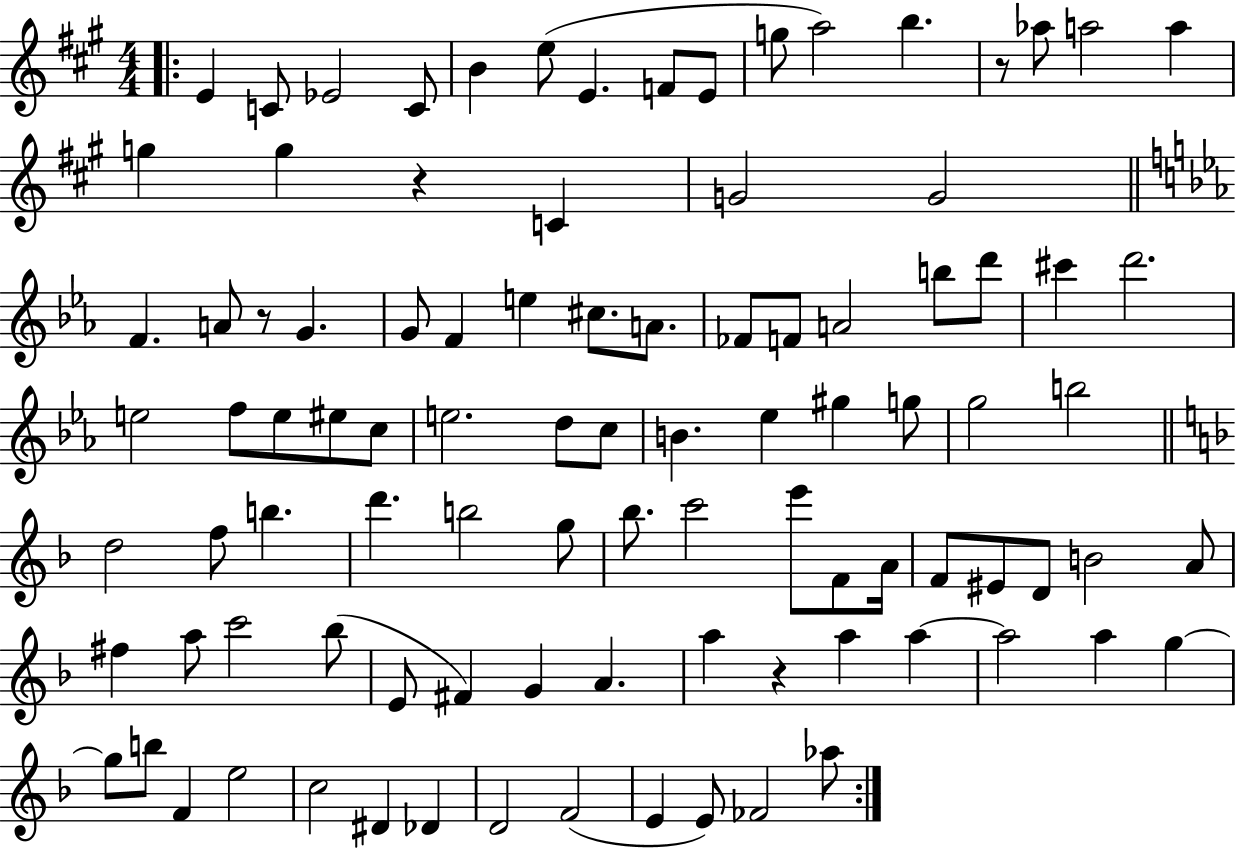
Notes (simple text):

E4/q C4/e Eb4/h C4/e B4/q E5/e E4/q. F4/e E4/e G5/e A5/h B5/q. R/e Ab5/e A5/h A5/q G5/q G5/q R/q C4/q G4/h G4/h F4/q. A4/e R/e G4/q. G4/e F4/q E5/q C#5/e. A4/e. Fb4/e F4/e A4/h B5/e D6/e C#6/q D6/h. E5/h F5/e E5/e E#5/e C5/e E5/h. D5/e C5/e B4/q. Eb5/q G#5/q G5/e G5/h B5/h D5/h F5/e B5/q. D6/q. B5/h G5/e Bb5/e. C6/h E6/e F4/e A4/s F4/e E#4/e D4/e B4/h A4/e F#5/q A5/e C6/h Bb5/e E4/e F#4/q G4/q A4/q. A5/q R/q A5/q A5/q A5/h A5/q G5/q G5/e B5/e F4/q E5/h C5/h D#4/q Db4/q D4/h F4/h E4/q E4/e Fb4/h Ab5/e